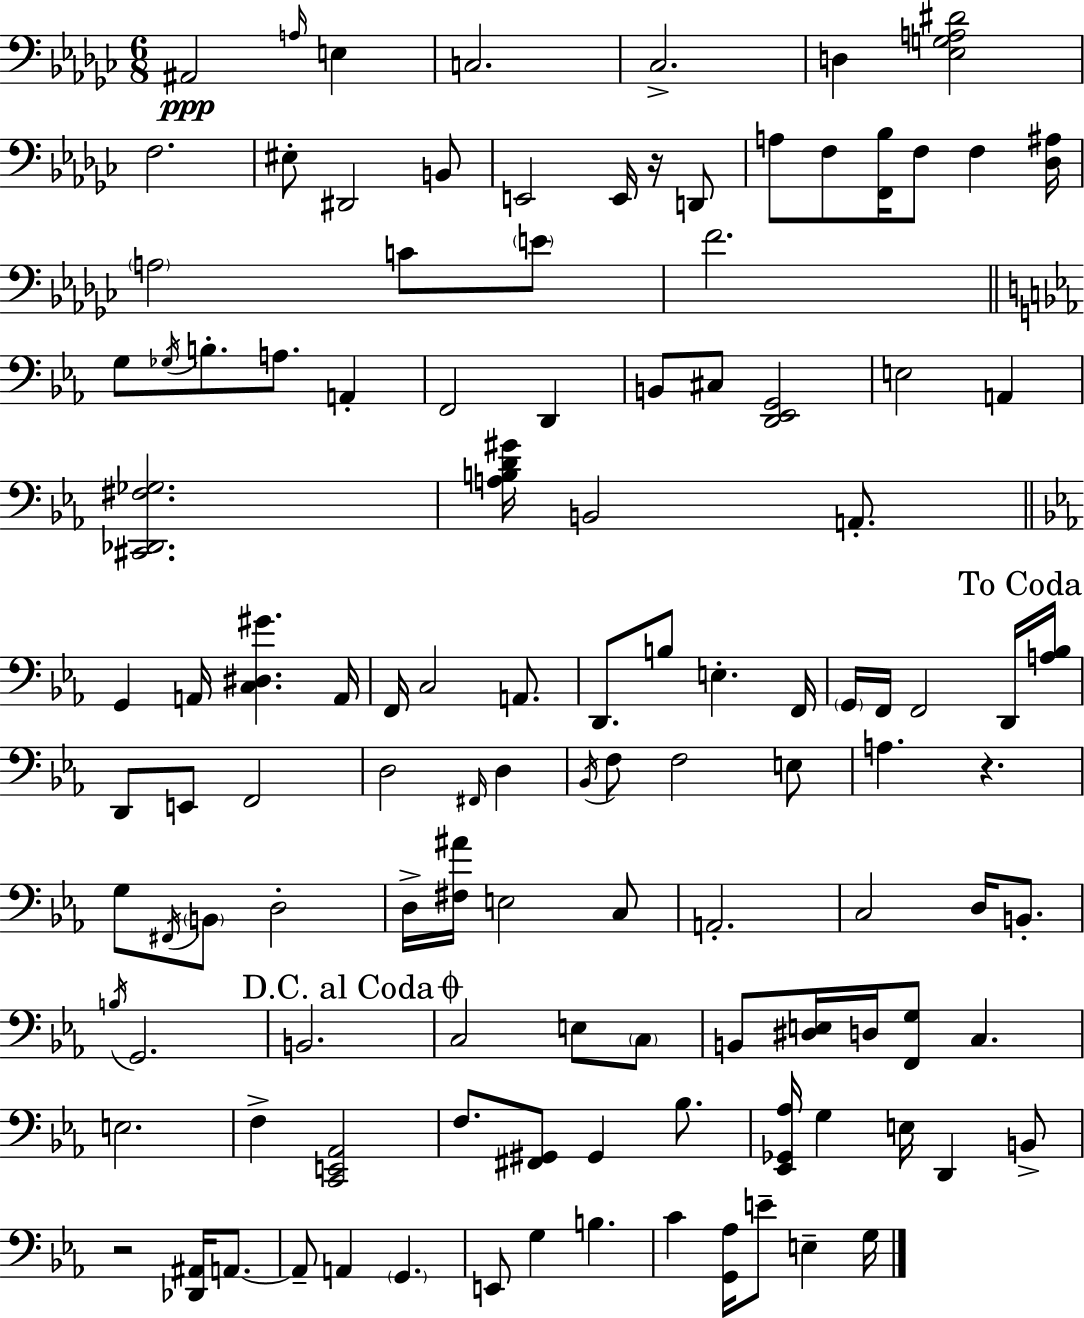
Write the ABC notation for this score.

X:1
T:
M:6/8
L:1/8
K:Ebm clef=bass
!ppp!^A,,4 {=A,/2} =E,2 | =C,6 | !accent!C,6 | =D,2 [E,=G,=A,^D]4 |
F,6 | .^E, ^D,,4 =B,, | =E,,4 =E,,/2 z/2 =D,, | =A, F, [F,,B,]/2 F, F,2 [D,^A,]/2 |
=A,4 =C =E | F6 ||
K:Eb clef=bass
G, {/_G,/2} .=B,3/2 =A,3/2 .=A,,2 | F,,4 D,,2 | =B,, ^C, [D,,E,,G,,]4 | =E,4 =A,,2 |
[^C,,_D,,^F,_G,]6 | [=A,=B,D^G]/2 =B,,4 .=A,,3/2 ||
K:Cm clef=bass
G,,2 =A,,/2 [C,^D,^G]3 =A,,/2 | F,,/2 C,4 =A,,3/2 | D,,3/2 =B, .=E,3 F,,/2 | G,,/2 F,,/2 F,,4 D,,/2 [=A,B,]/2 "^To Coda"|
D,, =E,, F,,4 | D,4 {^F,,/2} D,2 | {/B,,/2} F, F,4 =E, | =A,3 z3 |
G, {/^F,,/2} =B,, .D,4 | !accent!D,/2 [^F,^A]/2 =E,4 C, | .=A,,6 | C,4 D,/2 .=B,,3/2 |
{/=B,/2} G,,6 | =B,,6 "^D.C. al Coda"| !coda!C,4 =E, C, | =B,, [^D,=E,]/2 =D,/2 [F,,G,] C,3 |
=E,6 | !accent!F,2 [C,,=E,,A,,]4 | F,3/2 [^F,,^G,,] ^G,,2 B,3/2 | [E,,_G,,A,]/2 =G,2 =E,/2 D,,2 !accent!=B,, |
z4 [_D,,^A,,]/2 =A,,3/2- | !tenuto!=A,, =A,,2 G,,3 | =E,, G,2 =B,3 | C2 [G,,A,]/2 !tenuto!=E !tenuto!=E,2 G,/2 |]